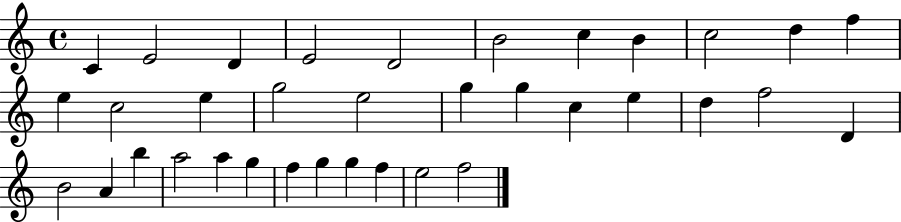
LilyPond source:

{
  \clef treble
  \time 4/4
  \defaultTimeSignature
  \key c \major
  c'4 e'2 d'4 | e'2 d'2 | b'2 c''4 b'4 | c''2 d''4 f''4 | \break e''4 c''2 e''4 | g''2 e''2 | g''4 g''4 c''4 e''4 | d''4 f''2 d'4 | \break b'2 a'4 b''4 | a''2 a''4 g''4 | f''4 g''4 g''4 f''4 | e''2 f''2 | \break \bar "|."
}